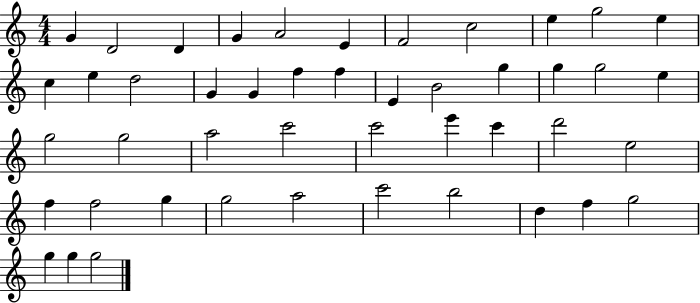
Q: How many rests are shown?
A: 0